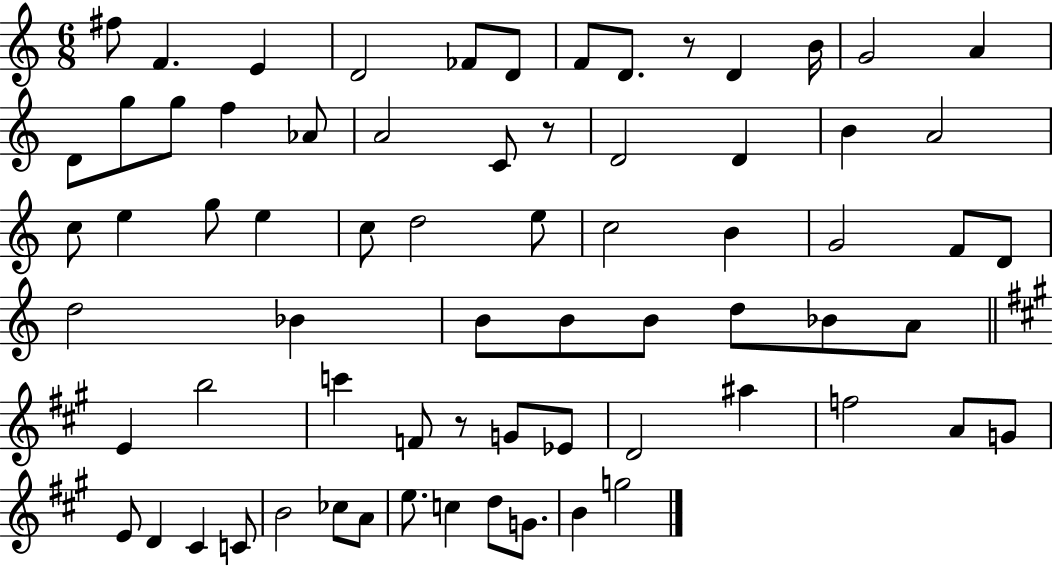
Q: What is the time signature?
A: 6/8